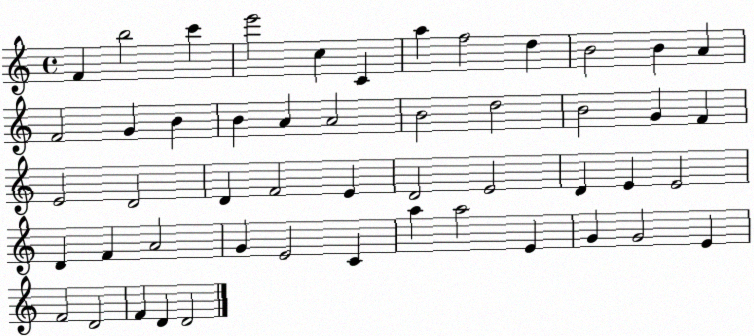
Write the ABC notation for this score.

X:1
T:
M:C
L:1/8
K:C
F2 b4 c'2 | e'4 c2 C2 | a2 f4 d2 | B4 B2 A2 |
F4 G2 B2 | B2 A2 A4 | B4 d4 | B4 G2 F2 |
E4 D4 | D2 F4 E2 | D4 E4 | D2 E2 E4 |
D2 F2 A4 | G2 E4 C2 | a2 a4 E2 | G2 G4 E2 |
F4 D4 | F2 D2 D4 |]